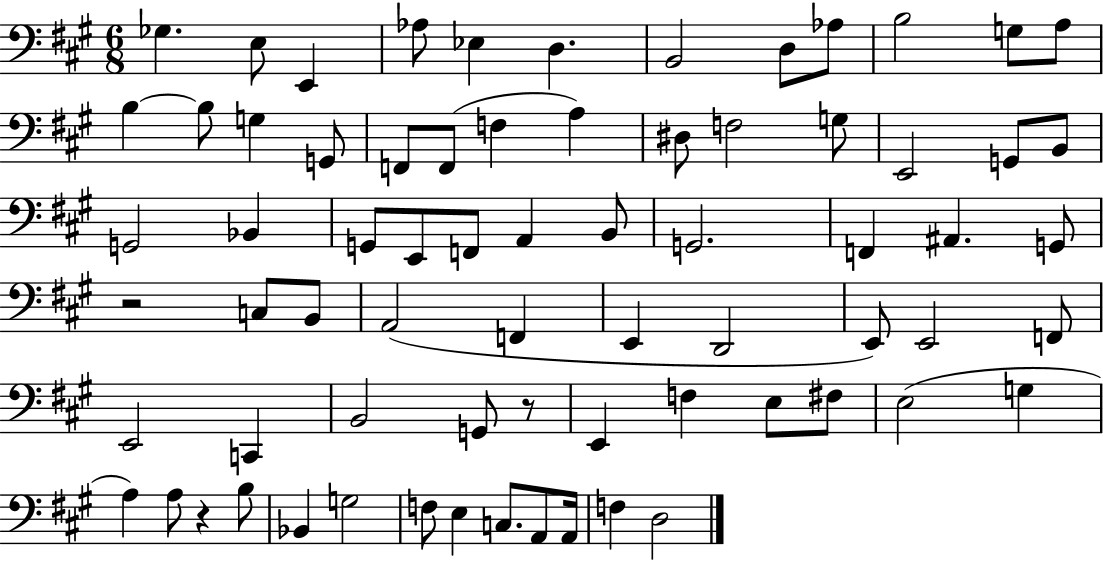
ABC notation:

X:1
T:
M:6/8
L:1/8
K:A clef=bass
_G,3 E, E,,2 | _A, _E,2 D,3 | B,,4 D, _A, | B,4 =G, A, |
B,2- B, =G,2 =G,, | =F,, (=F,, =F,2 A,2) | ^D, =F,4 =G, | E,,4 =G,, B,, |
=G,,4 _B,,2 | =G,, E,, =F,, A,,2 B,, | =G,,6 | =F,,2 ^A,,3 =G,, |
z4 =C, B,, | (A,,4 =F,,2 | E,,2 D,,4 | E,,) E,,4 =F,, |
E,,4 =C,,2 | B,,4 =G,, z | E,,2 =F,2 E, ^F, | (E,4 =G,2 |
A,2) A, z2 B, | _B,,2 =G,4 | =F, E,2 =C,3/2 A,, A,,/2 | =F,2 D,4 |]